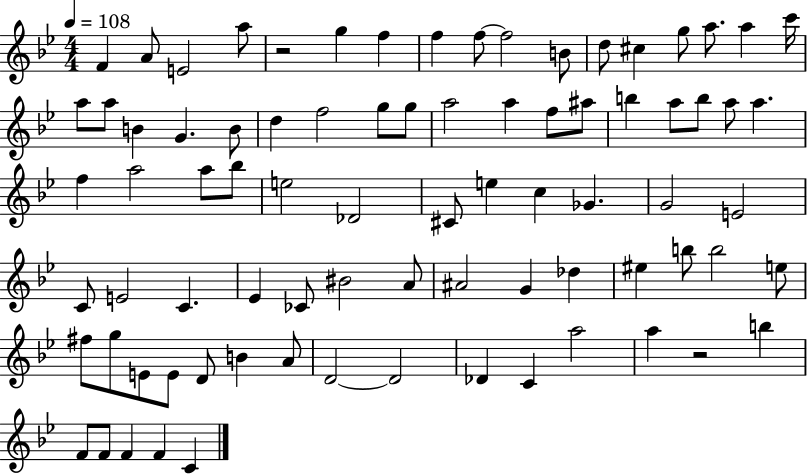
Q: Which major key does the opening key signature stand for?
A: Bb major